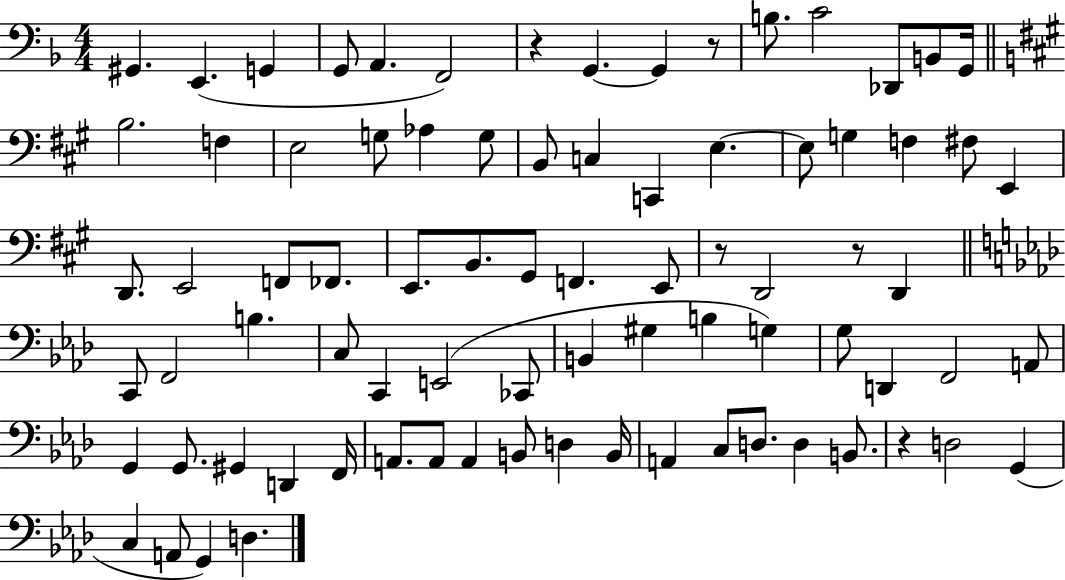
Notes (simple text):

G#2/q. E2/q. G2/q G2/e A2/q. F2/h R/q G2/q. G2/q R/e B3/e. C4/h Db2/e B2/e G2/s B3/h. F3/q E3/h G3/e Ab3/q G3/e B2/e C3/q C2/q E3/q. E3/e G3/q F3/q F#3/e E2/q D2/e. E2/h F2/e Fb2/e. E2/e. B2/e. G#2/e F2/q. E2/e R/e D2/h R/e D2/q C2/e F2/h B3/q. C3/e C2/q E2/h Cb2/e B2/q G#3/q B3/q G3/q G3/e D2/q F2/h A2/e G2/q G2/e. G#2/q D2/q F2/s A2/e. A2/e A2/q B2/e D3/q B2/s A2/q C3/e D3/e. D3/q B2/e. R/q D3/h G2/q C3/q A2/e G2/q D3/q.